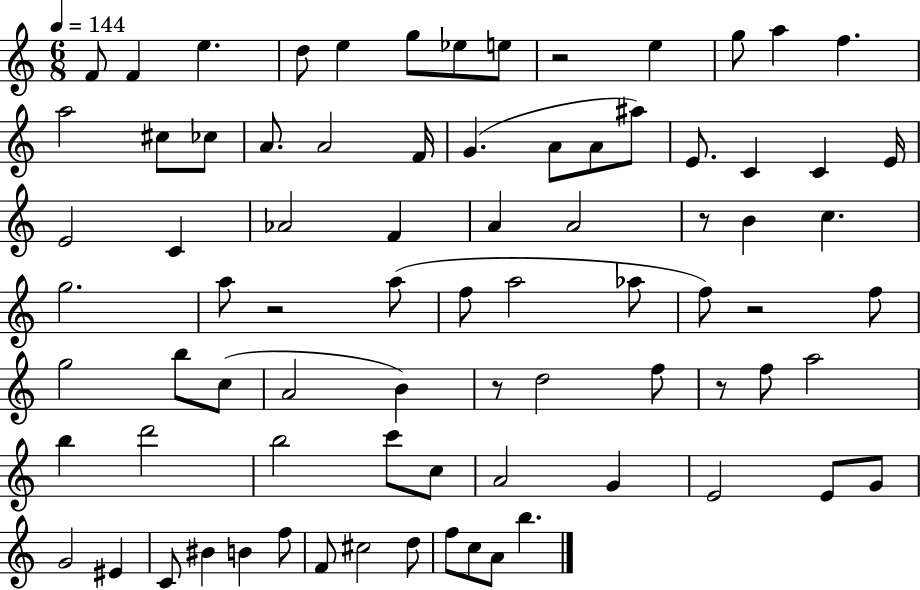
{
  \clef treble
  \numericTimeSignature
  \time 6/8
  \key c \major
  \tempo 4 = 144
  f'8 f'4 e''4. | d''8 e''4 g''8 ees''8 e''8 | r2 e''4 | g''8 a''4 f''4. | \break a''2 cis''8 ces''8 | a'8. a'2 f'16 | g'4.( a'8 a'8 ais''8) | e'8. c'4 c'4 e'16 | \break e'2 c'4 | aes'2 f'4 | a'4 a'2 | r8 b'4 c''4. | \break g''2. | a''8 r2 a''8( | f''8 a''2 aes''8 | f''8) r2 f''8 | \break g''2 b''8 c''8( | a'2 b'4) | r8 d''2 f''8 | r8 f''8 a''2 | \break b''4 d'''2 | b''2 c'''8 c''8 | a'2 g'4 | e'2 e'8 g'8 | \break g'2 eis'4 | c'8 bis'4 b'4 f''8 | f'8 cis''2 d''8 | f''8 c''8 a'8 b''4. | \break \bar "|."
}